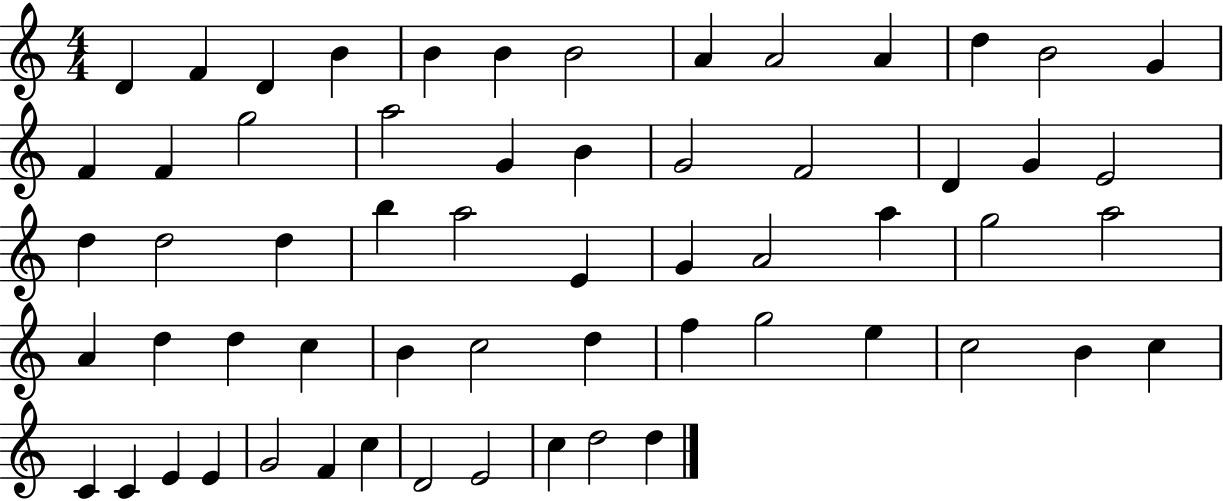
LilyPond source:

{
  \clef treble
  \numericTimeSignature
  \time 4/4
  \key c \major
  d'4 f'4 d'4 b'4 | b'4 b'4 b'2 | a'4 a'2 a'4 | d''4 b'2 g'4 | \break f'4 f'4 g''2 | a''2 g'4 b'4 | g'2 f'2 | d'4 g'4 e'2 | \break d''4 d''2 d''4 | b''4 a''2 e'4 | g'4 a'2 a''4 | g''2 a''2 | \break a'4 d''4 d''4 c''4 | b'4 c''2 d''4 | f''4 g''2 e''4 | c''2 b'4 c''4 | \break c'4 c'4 e'4 e'4 | g'2 f'4 c''4 | d'2 e'2 | c''4 d''2 d''4 | \break \bar "|."
}